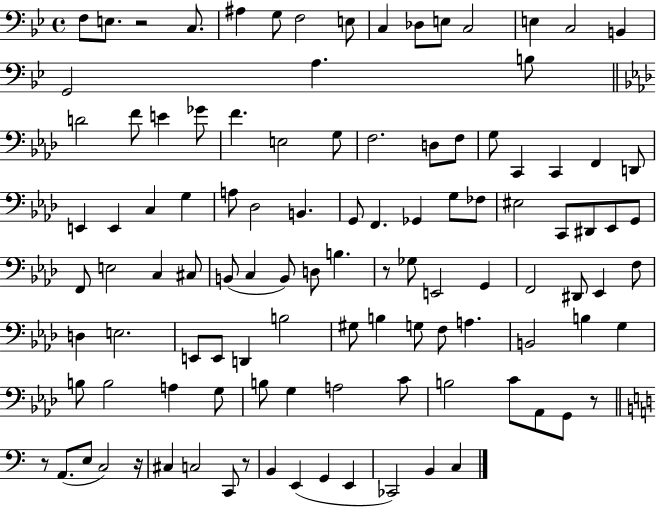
F3/e E3/e. R/h C3/e. A#3/q G3/e F3/h E3/e C3/q Db3/e E3/e C3/h E3/q C3/h B2/q G2/h A3/q. B3/e D4/h F4/e E4/q Gb4/e F4/q. E3/h G3/e F3/h. D3/e F3/e G3/e C2/q C2/q F2/q D2/e E2/q E2/q C3/q G3/q A3/e Db3/h B2/q. G2/e F2/q. Gb2/q G3/e Fb3/e E#3/h C2/e D#2/e Eb2/e G2/e F2/e E3/h C3/q C#3/e B2/e C3/q B2/e D3/e B3/q. R/e Gb3/e E2/h G2/q F2/h D#2/e Eb2/q F3/e D3/q E3/h. E2/e E2/e D2/q B3/h G#3/e B3/q G3/e F3/e A3/q. B2/h B3/q G3/q B3/e B3/h A3/q G3/e B3/e G3/q A3/h C4/e B3/h C4/e Ab2/e G2/e R/e R/e A2/e. E3/e C3/h R/s C#3/q C3/h C2/e R/e B2/q E2/q G2/q E2/q Cb2/h B2/q C3/q